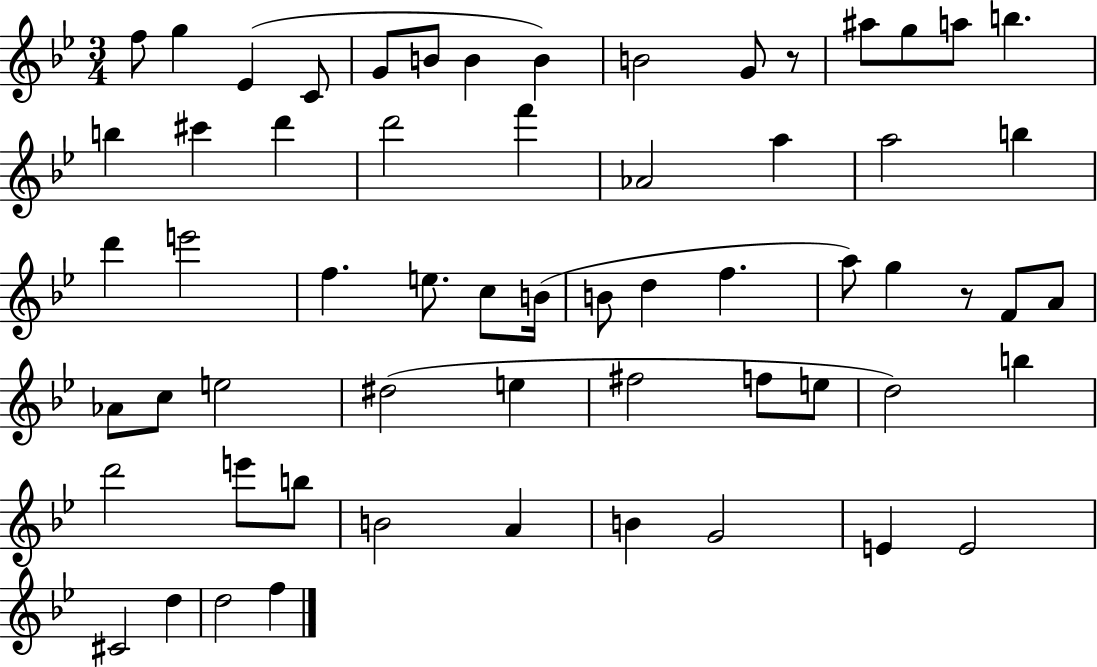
X:1
T:
M:3/4
L:1/8
K:Bb
f g2 (E2 C | G =B =B2 =B2) | =B4 G z | ^a g =a =b3 |
=b2 ^c'2 d'2 | d'4 f'2 | _A4 =a2 | a4 =b2 |
d'2 =e'4 | f3 =e3/2 c (=B/2 | =B d2 f3 | a) g2 z F A |
_A c =e4 | (^d4 =e2 | ^f4 =f =e | d4) =b2 |
d'4 =e' =b | =B4 A2 | =B2 G4 | =E2 =E4 |
^C4 d2 | d4 f2 |]